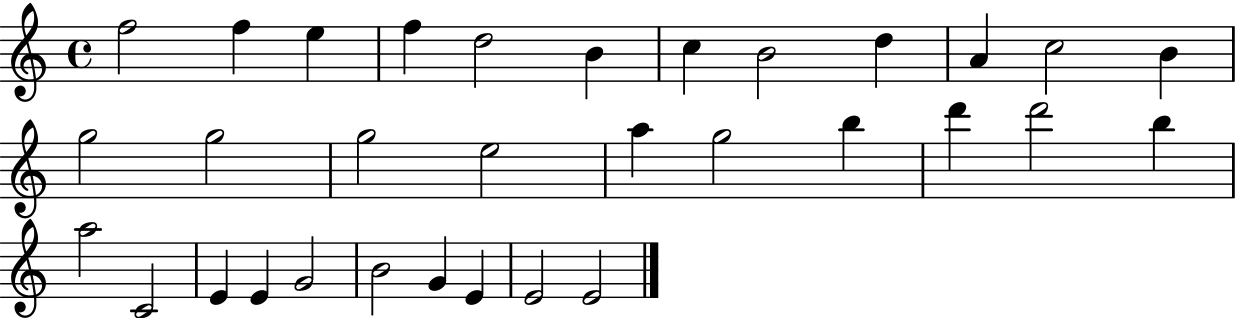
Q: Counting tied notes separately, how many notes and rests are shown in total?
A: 32